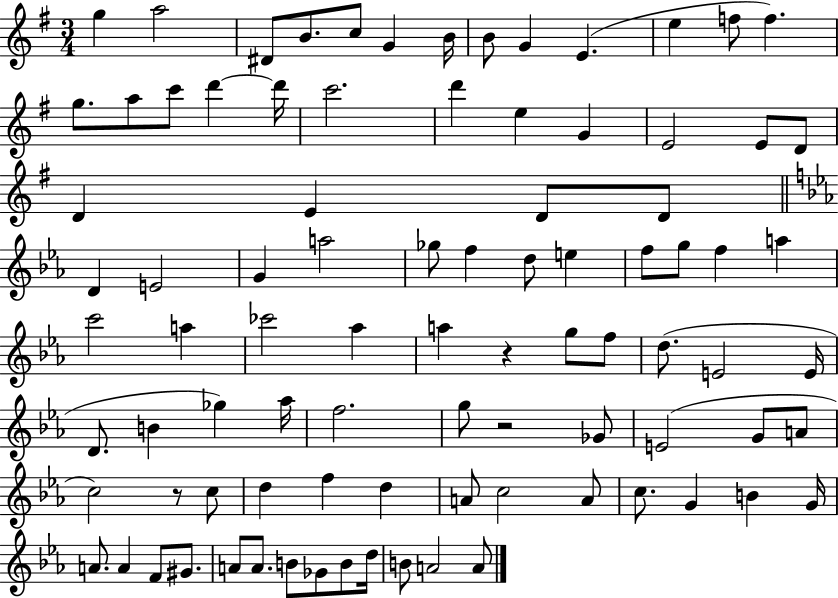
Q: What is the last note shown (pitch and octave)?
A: A4